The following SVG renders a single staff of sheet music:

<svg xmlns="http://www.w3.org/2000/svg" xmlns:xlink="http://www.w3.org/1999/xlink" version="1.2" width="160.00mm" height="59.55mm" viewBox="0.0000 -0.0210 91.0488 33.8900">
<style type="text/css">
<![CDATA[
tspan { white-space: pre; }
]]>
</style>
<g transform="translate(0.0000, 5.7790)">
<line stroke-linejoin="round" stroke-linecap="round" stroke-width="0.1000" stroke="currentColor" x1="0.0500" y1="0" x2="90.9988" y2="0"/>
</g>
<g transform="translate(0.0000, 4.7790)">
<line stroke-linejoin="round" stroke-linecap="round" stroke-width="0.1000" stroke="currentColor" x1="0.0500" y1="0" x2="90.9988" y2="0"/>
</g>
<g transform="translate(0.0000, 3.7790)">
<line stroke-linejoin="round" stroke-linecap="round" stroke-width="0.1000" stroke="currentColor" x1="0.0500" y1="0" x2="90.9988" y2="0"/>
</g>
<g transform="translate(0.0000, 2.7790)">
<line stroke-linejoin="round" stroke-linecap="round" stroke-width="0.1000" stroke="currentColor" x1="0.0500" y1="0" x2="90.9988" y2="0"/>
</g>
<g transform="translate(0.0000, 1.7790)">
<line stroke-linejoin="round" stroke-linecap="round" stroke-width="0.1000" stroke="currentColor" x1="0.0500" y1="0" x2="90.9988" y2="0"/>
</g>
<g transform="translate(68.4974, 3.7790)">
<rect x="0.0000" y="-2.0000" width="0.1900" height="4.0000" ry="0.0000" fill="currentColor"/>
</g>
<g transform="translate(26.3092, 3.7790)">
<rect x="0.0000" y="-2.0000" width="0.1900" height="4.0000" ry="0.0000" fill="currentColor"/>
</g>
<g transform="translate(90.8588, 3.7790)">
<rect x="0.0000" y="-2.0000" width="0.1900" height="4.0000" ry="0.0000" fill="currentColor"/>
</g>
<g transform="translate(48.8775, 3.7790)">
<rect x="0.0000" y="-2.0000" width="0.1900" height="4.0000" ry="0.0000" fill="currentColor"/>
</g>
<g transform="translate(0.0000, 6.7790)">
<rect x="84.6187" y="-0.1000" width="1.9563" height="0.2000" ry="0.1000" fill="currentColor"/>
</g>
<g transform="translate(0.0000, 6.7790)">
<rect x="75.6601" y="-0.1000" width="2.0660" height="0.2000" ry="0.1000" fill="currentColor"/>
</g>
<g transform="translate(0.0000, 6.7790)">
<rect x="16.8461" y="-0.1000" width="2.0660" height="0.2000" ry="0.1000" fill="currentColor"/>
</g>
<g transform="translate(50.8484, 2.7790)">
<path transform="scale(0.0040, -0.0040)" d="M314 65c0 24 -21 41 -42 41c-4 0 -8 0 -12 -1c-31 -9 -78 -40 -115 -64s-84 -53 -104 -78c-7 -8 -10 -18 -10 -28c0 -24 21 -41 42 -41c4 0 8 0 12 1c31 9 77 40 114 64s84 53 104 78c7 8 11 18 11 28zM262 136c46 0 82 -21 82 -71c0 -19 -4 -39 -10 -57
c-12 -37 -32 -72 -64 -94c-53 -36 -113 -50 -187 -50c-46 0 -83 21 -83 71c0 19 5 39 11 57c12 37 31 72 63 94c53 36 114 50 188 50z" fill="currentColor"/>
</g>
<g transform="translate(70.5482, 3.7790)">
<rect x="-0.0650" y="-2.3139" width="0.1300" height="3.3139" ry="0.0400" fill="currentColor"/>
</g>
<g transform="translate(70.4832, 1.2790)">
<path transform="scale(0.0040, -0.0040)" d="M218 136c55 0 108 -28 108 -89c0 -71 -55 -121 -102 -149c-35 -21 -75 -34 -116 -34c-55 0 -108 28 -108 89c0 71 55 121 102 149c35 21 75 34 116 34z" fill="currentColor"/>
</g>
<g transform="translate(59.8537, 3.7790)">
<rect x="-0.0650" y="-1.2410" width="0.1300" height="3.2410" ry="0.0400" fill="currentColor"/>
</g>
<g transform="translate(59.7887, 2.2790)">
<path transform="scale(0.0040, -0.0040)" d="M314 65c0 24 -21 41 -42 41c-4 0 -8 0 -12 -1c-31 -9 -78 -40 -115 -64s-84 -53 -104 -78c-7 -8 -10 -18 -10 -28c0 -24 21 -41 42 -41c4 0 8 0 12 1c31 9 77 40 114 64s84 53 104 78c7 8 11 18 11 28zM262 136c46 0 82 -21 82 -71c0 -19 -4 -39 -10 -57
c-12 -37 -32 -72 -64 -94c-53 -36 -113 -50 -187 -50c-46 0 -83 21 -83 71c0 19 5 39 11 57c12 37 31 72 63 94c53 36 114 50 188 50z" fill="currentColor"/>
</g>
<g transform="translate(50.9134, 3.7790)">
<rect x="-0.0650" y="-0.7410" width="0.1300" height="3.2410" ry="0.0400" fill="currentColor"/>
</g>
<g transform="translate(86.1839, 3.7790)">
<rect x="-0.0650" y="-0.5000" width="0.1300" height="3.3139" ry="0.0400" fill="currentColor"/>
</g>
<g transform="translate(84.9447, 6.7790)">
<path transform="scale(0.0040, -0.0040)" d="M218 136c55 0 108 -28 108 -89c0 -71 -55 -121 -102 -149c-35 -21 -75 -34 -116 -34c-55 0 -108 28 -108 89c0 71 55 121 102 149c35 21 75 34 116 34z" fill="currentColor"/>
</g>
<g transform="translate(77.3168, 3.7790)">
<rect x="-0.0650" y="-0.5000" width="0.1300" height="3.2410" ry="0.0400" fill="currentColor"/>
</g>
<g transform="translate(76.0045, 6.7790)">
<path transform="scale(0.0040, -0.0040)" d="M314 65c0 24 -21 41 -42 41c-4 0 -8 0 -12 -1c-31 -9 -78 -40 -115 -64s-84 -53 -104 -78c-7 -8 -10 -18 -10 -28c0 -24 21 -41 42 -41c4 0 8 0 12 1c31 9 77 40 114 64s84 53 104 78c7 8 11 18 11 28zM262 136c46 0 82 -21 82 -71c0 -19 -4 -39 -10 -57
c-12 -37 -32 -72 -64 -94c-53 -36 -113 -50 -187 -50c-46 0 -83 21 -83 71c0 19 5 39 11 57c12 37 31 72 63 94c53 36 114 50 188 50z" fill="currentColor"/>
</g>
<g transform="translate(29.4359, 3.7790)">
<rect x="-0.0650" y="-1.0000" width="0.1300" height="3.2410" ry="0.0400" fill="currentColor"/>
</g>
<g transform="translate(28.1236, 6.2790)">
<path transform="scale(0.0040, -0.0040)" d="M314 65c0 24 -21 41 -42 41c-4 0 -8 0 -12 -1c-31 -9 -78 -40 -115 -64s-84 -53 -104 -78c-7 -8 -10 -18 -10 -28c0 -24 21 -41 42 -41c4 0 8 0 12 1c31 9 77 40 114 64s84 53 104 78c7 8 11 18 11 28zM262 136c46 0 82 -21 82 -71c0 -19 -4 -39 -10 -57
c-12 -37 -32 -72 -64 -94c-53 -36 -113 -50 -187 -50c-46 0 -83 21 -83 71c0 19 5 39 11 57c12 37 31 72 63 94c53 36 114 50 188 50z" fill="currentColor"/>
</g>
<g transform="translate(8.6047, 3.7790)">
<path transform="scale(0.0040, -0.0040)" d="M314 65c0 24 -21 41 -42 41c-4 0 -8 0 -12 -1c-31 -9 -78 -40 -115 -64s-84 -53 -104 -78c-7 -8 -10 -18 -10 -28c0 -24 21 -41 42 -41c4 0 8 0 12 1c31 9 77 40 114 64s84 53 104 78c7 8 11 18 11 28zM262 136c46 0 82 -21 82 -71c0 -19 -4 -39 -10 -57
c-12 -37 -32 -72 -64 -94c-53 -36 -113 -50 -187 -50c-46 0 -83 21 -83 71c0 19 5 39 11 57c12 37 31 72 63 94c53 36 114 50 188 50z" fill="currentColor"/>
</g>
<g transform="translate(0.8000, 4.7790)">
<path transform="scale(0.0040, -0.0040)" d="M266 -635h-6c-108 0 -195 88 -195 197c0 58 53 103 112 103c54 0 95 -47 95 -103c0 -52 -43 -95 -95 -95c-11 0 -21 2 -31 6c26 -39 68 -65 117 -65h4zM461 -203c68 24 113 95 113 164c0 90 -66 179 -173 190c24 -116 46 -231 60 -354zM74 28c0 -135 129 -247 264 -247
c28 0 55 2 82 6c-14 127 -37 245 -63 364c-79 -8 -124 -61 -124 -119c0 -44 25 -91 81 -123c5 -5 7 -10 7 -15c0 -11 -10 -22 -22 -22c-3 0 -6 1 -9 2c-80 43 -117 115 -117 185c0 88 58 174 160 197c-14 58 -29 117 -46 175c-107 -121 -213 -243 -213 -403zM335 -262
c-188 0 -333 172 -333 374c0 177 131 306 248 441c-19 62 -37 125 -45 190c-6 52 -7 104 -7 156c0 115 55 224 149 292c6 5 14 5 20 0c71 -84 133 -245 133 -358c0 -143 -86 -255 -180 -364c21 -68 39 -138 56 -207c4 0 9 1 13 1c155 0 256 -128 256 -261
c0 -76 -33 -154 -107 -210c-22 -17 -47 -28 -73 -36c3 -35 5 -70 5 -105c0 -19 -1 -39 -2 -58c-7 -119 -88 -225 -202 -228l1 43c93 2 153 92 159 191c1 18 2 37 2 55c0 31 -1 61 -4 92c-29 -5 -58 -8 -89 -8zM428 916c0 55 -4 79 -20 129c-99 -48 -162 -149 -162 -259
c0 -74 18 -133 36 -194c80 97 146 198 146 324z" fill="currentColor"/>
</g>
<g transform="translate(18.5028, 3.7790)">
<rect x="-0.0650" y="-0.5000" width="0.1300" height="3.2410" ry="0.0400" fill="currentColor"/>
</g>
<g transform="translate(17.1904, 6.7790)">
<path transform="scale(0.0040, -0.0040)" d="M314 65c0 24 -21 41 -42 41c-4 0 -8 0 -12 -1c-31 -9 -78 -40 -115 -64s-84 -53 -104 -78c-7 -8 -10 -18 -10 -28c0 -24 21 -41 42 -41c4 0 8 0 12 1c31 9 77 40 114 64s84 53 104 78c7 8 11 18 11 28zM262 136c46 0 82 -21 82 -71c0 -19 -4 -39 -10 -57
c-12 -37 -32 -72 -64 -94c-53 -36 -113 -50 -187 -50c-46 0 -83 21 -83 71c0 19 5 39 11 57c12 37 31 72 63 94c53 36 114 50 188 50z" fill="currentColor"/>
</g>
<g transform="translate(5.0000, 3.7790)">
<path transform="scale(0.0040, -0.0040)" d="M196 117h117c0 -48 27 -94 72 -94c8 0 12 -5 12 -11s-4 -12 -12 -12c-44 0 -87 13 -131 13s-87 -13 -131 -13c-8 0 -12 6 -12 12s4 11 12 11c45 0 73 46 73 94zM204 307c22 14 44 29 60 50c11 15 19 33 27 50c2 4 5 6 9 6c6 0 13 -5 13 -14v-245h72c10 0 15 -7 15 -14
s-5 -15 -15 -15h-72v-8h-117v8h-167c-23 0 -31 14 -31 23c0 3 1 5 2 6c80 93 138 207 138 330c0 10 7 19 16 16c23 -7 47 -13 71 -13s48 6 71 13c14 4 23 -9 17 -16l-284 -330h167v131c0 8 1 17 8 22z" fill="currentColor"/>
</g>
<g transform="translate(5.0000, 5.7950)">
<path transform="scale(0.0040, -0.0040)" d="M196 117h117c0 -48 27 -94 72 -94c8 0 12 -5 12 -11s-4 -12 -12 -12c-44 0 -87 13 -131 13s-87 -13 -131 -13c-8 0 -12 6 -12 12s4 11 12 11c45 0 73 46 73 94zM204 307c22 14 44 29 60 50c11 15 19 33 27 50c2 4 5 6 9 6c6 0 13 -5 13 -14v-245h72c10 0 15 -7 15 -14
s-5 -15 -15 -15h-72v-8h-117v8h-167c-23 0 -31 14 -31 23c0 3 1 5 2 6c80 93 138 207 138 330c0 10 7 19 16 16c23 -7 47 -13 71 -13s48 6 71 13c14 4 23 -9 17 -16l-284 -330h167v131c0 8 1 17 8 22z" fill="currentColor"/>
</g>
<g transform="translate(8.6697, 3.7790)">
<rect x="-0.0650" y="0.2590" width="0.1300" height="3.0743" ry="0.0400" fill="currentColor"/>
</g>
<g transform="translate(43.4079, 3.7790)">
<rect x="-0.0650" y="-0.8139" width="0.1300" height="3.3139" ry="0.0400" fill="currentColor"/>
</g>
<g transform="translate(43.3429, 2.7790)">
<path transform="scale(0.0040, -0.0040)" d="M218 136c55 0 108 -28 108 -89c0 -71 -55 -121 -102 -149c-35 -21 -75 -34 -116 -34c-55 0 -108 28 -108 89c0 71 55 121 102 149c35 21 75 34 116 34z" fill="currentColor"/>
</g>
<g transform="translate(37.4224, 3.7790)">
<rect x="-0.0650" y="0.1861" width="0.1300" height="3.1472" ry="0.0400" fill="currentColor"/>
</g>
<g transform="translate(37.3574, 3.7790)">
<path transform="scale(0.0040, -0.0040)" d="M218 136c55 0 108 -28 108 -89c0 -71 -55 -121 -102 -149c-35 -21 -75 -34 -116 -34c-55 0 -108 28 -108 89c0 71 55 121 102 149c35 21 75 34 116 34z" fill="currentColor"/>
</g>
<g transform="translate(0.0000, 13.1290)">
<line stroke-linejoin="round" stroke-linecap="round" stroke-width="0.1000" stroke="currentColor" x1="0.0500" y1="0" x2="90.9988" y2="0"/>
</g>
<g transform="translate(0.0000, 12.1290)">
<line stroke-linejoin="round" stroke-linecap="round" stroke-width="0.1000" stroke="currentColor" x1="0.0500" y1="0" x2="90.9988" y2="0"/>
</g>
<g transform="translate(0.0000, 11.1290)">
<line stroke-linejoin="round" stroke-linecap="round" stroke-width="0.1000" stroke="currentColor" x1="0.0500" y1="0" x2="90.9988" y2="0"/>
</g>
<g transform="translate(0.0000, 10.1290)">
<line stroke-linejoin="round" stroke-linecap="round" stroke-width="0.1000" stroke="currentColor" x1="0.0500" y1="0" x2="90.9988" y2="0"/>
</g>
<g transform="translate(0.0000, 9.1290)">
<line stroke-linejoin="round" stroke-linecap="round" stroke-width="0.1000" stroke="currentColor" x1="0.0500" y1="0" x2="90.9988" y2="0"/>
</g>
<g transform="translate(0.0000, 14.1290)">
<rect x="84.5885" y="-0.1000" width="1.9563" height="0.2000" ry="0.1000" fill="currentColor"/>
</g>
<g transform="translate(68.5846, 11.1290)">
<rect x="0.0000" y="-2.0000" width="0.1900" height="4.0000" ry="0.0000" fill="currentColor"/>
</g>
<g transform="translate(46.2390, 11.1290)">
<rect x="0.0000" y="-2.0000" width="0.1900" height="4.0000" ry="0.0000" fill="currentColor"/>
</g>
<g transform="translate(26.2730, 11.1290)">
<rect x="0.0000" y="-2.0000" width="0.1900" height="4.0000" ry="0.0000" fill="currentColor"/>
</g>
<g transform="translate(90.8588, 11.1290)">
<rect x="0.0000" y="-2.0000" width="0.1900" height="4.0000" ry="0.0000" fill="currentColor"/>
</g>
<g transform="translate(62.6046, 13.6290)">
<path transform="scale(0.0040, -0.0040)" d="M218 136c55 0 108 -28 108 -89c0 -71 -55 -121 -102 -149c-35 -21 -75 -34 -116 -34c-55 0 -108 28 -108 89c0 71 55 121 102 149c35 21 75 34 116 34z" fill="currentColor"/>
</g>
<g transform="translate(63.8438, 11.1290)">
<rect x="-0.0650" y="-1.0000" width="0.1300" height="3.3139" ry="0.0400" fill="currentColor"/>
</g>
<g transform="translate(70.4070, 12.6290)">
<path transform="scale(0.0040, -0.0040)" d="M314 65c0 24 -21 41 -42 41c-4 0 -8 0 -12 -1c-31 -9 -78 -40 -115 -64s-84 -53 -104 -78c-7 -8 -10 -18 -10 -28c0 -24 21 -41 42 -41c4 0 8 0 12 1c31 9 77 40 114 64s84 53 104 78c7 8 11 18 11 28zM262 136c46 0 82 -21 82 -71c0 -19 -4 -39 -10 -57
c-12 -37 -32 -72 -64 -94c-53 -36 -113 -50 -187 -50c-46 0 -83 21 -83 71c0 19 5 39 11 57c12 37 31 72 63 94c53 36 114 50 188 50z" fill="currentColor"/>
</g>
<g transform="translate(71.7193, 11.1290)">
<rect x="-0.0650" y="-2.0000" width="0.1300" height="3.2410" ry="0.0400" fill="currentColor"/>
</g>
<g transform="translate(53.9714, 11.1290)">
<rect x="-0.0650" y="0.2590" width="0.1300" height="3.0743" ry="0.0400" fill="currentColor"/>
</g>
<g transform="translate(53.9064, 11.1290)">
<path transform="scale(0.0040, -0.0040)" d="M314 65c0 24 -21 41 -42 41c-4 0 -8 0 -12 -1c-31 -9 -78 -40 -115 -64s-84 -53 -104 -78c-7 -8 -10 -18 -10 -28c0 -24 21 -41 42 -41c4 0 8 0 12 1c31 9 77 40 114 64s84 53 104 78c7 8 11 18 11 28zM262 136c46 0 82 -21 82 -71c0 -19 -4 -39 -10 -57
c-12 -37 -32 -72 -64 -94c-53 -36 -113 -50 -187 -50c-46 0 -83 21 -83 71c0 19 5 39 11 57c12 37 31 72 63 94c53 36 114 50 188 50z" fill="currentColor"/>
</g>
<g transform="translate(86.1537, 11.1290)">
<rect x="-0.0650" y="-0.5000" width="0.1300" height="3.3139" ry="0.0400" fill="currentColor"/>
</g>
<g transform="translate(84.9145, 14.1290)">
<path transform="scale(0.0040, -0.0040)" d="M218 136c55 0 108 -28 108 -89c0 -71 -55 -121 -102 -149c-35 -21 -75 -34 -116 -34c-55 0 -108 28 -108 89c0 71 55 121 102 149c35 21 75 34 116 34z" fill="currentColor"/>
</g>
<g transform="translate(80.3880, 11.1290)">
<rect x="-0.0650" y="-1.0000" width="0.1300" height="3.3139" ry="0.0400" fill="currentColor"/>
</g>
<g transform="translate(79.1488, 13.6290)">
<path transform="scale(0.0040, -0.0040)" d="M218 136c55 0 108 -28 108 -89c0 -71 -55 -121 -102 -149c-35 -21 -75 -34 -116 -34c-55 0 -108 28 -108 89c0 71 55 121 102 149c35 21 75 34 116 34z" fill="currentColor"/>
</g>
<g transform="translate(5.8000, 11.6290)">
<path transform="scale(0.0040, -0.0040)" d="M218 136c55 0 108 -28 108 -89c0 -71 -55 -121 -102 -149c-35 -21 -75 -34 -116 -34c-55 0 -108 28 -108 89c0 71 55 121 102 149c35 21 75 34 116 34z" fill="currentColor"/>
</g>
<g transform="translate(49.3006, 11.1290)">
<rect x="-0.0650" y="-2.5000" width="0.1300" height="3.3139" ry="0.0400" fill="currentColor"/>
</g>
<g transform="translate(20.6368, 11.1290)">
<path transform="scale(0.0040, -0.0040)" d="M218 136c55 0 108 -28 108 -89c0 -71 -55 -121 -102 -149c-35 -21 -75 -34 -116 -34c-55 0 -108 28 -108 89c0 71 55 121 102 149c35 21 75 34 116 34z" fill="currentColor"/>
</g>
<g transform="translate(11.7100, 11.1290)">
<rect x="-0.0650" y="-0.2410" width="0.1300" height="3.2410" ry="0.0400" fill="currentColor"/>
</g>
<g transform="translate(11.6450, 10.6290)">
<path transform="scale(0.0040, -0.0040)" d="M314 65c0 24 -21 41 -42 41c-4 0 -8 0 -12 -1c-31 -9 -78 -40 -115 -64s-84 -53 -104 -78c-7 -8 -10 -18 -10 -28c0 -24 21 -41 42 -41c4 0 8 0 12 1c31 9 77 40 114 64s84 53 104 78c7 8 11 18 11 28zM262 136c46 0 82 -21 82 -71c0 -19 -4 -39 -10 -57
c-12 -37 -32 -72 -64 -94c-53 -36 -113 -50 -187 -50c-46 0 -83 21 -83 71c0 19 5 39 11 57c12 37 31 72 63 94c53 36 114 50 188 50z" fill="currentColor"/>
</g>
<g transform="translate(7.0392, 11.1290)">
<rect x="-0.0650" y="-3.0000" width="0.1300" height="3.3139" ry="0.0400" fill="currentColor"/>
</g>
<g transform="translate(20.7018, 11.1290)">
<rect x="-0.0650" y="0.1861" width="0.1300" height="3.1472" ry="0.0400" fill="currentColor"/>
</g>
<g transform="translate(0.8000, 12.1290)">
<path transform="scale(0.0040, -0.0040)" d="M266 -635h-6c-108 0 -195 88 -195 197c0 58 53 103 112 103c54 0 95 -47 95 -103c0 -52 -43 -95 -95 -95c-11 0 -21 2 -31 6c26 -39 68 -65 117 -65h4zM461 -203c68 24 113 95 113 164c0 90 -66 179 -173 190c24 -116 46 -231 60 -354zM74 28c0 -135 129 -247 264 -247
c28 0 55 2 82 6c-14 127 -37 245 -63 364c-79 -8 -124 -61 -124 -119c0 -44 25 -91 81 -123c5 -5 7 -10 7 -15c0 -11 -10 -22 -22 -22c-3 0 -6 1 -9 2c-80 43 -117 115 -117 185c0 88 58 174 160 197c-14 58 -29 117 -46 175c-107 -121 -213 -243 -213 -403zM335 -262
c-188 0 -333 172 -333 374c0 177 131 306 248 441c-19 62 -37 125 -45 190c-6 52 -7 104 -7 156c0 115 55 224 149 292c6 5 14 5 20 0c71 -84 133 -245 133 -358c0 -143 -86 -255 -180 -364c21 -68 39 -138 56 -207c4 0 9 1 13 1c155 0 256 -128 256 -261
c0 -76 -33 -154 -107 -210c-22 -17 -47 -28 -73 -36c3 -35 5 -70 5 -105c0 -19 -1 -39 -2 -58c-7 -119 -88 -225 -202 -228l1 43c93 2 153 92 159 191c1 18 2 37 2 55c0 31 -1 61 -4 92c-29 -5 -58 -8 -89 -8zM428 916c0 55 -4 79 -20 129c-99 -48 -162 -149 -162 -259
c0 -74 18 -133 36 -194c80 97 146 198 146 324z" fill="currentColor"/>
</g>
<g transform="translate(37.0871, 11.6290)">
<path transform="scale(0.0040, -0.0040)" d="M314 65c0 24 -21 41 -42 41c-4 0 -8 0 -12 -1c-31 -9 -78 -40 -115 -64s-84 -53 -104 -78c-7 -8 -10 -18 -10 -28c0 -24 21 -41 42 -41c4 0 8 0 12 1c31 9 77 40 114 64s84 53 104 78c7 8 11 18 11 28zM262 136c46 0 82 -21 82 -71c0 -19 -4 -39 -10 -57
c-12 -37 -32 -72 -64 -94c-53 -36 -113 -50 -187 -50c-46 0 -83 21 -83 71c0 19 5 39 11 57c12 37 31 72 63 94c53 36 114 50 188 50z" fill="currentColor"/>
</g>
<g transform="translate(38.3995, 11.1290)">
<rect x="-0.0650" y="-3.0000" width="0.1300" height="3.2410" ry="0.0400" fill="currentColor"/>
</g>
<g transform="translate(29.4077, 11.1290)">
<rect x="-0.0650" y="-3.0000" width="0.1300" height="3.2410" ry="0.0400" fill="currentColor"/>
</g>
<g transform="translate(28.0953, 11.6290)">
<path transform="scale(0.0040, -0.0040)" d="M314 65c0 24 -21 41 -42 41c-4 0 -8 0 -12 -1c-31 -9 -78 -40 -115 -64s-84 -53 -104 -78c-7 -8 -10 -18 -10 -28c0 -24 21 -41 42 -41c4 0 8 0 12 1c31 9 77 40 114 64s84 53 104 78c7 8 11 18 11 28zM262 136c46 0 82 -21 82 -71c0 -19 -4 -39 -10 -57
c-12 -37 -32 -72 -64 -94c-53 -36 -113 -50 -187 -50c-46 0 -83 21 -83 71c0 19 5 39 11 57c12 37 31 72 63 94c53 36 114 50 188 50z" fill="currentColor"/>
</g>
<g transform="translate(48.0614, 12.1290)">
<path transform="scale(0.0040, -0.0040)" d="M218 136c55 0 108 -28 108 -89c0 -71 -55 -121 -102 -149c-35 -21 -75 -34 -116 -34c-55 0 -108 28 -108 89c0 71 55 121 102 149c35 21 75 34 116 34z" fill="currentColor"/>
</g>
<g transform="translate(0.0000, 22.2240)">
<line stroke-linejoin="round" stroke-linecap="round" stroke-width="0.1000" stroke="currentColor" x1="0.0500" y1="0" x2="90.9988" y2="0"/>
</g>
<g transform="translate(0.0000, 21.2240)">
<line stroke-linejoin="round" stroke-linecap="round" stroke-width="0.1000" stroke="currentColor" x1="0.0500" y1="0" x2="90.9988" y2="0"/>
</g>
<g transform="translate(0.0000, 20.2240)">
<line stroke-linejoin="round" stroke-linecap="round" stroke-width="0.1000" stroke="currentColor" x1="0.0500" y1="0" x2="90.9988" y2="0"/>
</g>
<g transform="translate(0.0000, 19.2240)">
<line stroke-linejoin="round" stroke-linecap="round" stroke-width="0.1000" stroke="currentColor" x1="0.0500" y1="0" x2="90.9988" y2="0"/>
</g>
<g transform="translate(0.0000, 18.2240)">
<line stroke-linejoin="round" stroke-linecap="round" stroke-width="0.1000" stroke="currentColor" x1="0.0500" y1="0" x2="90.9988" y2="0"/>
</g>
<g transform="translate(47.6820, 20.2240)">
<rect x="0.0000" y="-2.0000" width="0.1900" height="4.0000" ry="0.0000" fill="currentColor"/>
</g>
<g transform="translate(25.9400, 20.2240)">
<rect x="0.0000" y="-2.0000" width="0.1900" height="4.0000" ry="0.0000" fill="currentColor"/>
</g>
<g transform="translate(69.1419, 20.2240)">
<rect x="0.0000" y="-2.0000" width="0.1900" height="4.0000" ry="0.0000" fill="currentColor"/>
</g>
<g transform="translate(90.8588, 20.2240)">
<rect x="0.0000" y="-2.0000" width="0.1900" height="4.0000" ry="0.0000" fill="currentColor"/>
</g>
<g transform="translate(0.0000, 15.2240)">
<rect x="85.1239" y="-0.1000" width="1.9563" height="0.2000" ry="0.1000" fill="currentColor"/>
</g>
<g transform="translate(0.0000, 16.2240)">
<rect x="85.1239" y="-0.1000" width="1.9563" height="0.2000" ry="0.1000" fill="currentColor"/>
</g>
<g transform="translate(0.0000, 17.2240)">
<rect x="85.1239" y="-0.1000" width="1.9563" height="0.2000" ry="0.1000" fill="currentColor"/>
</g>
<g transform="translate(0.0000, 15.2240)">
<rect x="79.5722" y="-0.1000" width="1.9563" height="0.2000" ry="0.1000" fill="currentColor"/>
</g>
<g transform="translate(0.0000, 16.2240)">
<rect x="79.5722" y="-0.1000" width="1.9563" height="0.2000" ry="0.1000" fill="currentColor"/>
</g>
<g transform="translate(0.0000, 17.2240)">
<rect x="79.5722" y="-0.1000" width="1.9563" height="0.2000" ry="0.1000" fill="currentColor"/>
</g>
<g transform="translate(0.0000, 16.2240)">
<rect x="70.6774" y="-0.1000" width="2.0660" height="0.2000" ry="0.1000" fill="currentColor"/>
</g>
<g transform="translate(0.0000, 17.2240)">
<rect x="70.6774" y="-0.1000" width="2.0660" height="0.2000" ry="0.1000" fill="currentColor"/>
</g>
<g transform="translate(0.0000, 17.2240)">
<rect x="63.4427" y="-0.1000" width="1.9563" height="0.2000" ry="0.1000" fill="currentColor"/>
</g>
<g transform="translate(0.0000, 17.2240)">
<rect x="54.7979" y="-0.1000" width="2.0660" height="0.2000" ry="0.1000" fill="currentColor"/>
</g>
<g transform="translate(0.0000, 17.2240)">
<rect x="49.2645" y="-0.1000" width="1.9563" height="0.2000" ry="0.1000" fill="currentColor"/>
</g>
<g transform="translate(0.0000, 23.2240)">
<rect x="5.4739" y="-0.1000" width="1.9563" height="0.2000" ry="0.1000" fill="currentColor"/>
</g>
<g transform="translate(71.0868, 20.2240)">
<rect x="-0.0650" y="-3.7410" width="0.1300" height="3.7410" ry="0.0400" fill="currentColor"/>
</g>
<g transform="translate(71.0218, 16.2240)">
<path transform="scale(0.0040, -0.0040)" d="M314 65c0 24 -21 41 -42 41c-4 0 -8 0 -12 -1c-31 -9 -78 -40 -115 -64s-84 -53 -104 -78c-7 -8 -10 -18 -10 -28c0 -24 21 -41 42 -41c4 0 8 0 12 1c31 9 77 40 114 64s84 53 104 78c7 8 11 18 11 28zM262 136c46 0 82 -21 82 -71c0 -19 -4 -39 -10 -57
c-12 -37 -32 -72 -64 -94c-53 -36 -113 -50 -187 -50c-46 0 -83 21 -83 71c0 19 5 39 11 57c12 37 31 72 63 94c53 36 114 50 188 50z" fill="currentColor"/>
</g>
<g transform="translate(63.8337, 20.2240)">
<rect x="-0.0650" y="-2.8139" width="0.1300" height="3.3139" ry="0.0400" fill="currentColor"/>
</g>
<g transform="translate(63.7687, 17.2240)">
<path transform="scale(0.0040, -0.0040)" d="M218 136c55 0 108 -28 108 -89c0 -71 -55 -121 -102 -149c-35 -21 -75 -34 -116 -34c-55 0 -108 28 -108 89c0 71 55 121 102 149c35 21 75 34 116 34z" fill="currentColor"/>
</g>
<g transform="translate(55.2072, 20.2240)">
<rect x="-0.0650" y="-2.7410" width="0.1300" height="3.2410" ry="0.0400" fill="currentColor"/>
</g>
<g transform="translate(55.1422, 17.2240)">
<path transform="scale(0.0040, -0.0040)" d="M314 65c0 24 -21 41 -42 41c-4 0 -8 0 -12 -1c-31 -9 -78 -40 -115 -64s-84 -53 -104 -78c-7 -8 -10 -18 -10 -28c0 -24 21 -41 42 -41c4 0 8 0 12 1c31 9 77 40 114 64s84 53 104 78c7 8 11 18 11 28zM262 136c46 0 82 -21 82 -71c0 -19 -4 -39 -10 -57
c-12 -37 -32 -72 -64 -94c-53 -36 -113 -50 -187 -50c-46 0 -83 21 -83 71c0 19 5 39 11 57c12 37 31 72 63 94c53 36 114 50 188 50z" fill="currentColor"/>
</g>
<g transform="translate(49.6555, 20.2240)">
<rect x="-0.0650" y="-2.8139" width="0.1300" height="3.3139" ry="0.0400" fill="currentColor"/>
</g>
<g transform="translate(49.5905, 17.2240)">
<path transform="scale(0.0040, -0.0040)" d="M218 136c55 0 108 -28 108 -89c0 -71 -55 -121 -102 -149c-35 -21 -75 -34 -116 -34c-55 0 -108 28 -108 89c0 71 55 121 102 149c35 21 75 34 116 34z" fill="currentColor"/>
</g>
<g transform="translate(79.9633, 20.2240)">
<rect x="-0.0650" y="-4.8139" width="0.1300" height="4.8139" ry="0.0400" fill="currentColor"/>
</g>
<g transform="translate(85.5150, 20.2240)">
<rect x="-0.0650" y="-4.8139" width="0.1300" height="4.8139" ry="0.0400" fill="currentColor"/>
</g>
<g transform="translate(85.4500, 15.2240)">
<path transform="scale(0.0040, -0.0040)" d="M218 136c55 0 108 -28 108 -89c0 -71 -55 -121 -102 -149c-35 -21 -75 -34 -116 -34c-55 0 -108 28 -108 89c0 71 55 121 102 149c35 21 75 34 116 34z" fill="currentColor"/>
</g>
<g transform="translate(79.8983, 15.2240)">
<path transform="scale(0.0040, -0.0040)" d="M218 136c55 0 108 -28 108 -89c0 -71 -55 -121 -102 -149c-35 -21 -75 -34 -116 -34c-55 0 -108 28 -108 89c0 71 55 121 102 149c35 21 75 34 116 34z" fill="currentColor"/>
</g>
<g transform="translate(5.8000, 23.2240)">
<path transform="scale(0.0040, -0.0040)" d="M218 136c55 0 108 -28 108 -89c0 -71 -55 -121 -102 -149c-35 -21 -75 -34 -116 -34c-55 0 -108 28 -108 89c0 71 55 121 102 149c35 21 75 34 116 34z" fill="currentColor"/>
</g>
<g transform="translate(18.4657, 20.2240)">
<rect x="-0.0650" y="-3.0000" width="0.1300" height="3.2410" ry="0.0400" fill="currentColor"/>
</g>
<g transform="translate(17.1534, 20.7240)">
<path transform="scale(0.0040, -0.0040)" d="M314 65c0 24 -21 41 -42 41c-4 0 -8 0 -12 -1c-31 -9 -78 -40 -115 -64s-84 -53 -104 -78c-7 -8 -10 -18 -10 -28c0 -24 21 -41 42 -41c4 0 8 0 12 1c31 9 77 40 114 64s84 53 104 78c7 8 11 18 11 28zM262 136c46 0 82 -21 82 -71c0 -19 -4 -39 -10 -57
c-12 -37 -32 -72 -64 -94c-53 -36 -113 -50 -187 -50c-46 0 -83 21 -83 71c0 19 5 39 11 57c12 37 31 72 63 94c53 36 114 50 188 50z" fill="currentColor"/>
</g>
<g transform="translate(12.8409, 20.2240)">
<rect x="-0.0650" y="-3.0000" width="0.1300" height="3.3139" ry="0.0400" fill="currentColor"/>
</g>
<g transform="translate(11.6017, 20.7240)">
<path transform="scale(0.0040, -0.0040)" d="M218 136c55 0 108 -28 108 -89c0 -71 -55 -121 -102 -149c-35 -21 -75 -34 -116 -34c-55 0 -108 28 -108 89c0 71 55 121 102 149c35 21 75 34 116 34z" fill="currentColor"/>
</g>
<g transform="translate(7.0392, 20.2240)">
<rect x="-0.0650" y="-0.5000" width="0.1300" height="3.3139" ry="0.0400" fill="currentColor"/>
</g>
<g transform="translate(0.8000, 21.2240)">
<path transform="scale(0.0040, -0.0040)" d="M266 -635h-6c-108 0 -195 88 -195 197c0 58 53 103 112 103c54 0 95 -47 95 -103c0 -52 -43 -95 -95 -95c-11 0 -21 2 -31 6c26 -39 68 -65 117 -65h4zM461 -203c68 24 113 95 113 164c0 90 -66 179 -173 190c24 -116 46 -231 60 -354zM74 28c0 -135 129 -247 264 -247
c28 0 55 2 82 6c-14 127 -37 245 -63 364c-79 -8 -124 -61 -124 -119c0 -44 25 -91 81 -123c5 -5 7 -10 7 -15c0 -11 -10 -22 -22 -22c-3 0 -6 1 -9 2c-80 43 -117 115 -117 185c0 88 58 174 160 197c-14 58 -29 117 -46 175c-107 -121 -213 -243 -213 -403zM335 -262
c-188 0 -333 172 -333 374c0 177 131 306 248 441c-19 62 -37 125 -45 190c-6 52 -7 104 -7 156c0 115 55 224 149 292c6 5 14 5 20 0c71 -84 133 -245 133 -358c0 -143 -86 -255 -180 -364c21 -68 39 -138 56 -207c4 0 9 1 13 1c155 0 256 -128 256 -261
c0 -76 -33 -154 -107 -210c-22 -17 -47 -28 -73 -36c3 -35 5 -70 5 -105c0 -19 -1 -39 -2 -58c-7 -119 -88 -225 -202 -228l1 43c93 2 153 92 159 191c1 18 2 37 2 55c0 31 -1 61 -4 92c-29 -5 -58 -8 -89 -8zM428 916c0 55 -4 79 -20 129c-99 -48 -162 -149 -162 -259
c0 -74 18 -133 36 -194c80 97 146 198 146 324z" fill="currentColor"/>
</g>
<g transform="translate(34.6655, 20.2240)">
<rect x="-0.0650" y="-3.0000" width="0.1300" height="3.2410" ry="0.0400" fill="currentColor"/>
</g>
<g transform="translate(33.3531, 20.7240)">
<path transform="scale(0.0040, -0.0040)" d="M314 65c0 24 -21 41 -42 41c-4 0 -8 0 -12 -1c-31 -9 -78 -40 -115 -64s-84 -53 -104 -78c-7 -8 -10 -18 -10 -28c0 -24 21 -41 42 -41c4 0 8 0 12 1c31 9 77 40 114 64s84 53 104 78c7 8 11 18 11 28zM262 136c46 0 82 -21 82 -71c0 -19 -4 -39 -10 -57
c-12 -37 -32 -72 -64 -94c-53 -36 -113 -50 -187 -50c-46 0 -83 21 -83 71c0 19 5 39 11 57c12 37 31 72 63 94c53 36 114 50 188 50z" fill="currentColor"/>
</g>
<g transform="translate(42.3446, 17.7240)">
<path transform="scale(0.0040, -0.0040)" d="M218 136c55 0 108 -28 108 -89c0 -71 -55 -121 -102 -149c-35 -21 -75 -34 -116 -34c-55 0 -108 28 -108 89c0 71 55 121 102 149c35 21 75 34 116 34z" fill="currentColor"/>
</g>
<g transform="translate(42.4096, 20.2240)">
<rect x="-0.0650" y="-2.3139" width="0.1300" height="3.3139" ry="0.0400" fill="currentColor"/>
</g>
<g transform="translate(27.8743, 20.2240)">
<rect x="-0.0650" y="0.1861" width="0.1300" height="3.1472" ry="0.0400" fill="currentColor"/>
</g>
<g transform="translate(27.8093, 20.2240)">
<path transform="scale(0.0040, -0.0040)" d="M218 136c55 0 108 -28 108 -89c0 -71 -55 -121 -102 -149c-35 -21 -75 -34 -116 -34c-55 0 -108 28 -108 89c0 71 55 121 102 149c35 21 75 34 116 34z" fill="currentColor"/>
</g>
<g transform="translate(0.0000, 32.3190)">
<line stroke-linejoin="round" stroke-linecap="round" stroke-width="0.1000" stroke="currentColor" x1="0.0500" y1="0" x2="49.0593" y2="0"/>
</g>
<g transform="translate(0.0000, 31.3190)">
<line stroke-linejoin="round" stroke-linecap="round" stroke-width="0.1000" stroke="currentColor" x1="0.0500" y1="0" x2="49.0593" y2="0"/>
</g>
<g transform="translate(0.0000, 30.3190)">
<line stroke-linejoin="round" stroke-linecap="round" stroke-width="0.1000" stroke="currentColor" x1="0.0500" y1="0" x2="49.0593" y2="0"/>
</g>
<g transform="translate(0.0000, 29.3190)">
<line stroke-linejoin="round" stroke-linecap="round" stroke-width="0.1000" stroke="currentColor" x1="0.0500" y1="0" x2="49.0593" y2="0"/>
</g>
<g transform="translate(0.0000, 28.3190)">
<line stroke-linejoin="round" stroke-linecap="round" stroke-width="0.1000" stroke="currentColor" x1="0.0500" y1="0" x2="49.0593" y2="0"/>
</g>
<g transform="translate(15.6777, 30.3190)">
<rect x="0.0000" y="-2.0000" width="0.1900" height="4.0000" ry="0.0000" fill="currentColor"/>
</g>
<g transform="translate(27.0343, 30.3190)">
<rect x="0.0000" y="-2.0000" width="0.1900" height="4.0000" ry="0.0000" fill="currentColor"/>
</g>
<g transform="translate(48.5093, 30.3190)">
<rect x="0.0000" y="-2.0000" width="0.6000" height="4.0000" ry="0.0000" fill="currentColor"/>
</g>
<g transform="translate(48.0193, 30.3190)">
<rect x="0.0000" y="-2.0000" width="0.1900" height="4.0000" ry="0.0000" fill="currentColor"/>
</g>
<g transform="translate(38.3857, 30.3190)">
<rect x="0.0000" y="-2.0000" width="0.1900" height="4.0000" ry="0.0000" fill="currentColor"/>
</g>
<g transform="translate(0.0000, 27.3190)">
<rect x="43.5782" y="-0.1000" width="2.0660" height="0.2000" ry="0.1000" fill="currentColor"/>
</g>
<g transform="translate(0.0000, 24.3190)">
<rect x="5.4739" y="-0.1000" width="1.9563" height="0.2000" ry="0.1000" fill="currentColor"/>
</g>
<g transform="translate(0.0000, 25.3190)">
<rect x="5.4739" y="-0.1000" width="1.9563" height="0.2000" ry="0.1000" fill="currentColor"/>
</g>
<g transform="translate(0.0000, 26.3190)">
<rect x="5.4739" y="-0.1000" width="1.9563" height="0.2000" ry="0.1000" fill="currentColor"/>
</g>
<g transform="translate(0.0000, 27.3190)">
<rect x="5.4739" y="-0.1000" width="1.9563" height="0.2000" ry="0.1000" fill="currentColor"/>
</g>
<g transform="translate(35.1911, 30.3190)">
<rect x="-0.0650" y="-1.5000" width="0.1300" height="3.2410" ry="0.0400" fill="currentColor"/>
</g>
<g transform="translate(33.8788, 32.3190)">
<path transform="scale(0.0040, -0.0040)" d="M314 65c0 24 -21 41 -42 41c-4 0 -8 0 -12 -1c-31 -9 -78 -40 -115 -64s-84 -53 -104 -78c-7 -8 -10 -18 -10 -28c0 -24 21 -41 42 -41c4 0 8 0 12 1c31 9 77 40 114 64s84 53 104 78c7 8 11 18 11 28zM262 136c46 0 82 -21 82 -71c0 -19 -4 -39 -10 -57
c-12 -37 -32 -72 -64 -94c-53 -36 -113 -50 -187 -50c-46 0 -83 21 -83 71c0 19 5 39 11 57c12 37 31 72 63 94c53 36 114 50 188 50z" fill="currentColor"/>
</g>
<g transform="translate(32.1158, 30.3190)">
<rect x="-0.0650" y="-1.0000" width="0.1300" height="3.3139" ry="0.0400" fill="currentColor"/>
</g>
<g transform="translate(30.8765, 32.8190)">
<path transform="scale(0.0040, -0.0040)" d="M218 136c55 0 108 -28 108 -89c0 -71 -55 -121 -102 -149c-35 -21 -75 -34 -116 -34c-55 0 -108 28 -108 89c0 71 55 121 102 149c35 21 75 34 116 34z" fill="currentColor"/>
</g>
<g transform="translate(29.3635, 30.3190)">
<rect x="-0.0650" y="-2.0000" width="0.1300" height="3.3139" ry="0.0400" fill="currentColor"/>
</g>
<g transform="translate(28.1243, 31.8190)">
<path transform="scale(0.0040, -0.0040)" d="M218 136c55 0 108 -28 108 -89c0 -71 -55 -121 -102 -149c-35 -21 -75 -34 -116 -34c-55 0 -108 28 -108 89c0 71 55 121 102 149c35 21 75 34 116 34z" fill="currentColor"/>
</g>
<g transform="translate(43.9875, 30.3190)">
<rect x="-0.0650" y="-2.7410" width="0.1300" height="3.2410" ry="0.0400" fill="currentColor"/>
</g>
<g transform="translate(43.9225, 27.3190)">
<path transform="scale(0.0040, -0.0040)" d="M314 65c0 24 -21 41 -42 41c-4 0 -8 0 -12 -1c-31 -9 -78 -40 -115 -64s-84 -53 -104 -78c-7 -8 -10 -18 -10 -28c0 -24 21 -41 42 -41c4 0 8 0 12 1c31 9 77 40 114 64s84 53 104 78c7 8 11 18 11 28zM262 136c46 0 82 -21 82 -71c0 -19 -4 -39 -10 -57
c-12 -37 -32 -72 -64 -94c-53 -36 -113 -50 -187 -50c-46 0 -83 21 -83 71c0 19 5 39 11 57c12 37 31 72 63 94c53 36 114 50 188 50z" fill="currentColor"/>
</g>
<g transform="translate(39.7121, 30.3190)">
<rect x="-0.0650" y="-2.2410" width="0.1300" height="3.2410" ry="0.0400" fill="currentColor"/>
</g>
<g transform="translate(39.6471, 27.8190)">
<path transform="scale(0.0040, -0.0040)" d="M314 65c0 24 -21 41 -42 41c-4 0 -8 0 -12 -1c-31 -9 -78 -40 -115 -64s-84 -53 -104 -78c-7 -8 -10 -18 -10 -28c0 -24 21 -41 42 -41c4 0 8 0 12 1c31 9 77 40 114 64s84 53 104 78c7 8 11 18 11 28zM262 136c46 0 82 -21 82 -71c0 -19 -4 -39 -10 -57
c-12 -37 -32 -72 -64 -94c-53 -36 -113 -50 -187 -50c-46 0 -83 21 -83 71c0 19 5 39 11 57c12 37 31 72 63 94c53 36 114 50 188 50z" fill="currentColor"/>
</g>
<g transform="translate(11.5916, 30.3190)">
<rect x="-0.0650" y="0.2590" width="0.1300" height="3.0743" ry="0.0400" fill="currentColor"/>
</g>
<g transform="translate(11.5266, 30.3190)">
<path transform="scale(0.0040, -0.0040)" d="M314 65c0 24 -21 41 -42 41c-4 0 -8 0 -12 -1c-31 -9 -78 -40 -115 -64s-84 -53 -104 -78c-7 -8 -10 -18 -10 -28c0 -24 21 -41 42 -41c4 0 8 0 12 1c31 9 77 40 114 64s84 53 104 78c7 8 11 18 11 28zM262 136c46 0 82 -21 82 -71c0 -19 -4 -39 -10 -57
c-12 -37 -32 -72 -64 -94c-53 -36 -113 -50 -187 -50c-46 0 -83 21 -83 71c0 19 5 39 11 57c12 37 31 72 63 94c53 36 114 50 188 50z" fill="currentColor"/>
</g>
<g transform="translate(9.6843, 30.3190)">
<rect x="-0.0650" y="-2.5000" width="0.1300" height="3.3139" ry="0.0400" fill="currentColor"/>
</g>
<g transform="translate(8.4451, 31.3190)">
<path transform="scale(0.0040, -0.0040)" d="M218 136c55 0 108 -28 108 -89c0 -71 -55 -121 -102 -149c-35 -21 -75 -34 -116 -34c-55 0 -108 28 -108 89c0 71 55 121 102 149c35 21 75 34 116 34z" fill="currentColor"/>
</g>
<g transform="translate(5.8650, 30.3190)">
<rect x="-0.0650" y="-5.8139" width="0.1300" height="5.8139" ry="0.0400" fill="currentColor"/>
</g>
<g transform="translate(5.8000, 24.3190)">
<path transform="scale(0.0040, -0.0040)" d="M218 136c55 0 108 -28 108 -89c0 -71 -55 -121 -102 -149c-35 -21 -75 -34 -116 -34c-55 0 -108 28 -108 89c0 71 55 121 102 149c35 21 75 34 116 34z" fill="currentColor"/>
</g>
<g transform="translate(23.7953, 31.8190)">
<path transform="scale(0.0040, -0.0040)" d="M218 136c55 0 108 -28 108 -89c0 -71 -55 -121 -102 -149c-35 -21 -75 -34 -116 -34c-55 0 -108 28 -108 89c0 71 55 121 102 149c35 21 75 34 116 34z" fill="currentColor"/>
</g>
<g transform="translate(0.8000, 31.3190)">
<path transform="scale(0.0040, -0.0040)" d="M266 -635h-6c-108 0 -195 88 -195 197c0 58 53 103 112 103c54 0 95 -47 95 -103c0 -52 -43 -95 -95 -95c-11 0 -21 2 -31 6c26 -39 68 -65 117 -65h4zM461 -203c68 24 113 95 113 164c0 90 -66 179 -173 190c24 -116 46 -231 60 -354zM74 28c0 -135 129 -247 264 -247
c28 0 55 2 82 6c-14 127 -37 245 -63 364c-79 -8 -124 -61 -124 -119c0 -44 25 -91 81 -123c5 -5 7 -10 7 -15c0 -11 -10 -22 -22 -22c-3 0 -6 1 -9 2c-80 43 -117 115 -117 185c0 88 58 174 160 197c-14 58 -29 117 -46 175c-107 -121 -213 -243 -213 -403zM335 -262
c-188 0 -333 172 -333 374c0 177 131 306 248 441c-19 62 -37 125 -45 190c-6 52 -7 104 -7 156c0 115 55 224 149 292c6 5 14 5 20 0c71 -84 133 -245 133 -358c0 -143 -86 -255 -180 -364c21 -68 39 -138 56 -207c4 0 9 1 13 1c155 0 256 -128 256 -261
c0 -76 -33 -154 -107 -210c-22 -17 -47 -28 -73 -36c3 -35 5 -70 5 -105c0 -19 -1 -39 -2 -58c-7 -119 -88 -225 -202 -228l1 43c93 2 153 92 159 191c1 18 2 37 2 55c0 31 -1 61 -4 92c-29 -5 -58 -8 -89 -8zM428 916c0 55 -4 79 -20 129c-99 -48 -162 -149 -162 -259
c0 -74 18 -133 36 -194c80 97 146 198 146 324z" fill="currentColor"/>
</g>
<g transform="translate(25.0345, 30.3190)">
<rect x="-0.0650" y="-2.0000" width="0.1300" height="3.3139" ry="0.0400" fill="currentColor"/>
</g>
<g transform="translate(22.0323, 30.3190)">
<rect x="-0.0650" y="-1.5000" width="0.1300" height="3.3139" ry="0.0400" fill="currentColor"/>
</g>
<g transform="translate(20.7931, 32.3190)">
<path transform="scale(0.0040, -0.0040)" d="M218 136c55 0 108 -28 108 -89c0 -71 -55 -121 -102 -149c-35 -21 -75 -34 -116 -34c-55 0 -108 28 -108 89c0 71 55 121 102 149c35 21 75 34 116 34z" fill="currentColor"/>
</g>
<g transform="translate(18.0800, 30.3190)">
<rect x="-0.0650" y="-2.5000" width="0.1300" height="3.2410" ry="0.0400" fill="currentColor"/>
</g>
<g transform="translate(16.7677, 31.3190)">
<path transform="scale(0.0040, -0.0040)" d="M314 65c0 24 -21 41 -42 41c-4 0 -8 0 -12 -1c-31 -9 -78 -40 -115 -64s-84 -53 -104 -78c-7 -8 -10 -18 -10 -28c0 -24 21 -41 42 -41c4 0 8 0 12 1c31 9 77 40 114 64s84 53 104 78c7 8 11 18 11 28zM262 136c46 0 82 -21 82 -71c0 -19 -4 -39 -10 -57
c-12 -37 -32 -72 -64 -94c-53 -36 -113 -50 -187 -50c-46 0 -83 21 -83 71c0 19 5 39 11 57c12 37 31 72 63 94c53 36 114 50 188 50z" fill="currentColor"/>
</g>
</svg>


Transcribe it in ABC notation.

X:1
T:
M:4/4
L:1/8
K:C
B4 C4 | D4 B2 d2 | d4 e4 | g2 C4 C2 |
A2 c4 B2 | A4 A4 | G2 B4 D2 | F4 D2 C2 |
C2 A2 A4 | B2 A4 g2 | a2 a4 a2 | c'4 e'2 e'2 |
g'2 G2 B4 | G4 E2 F2 | F2 D2 E4 | g4 a4 |]